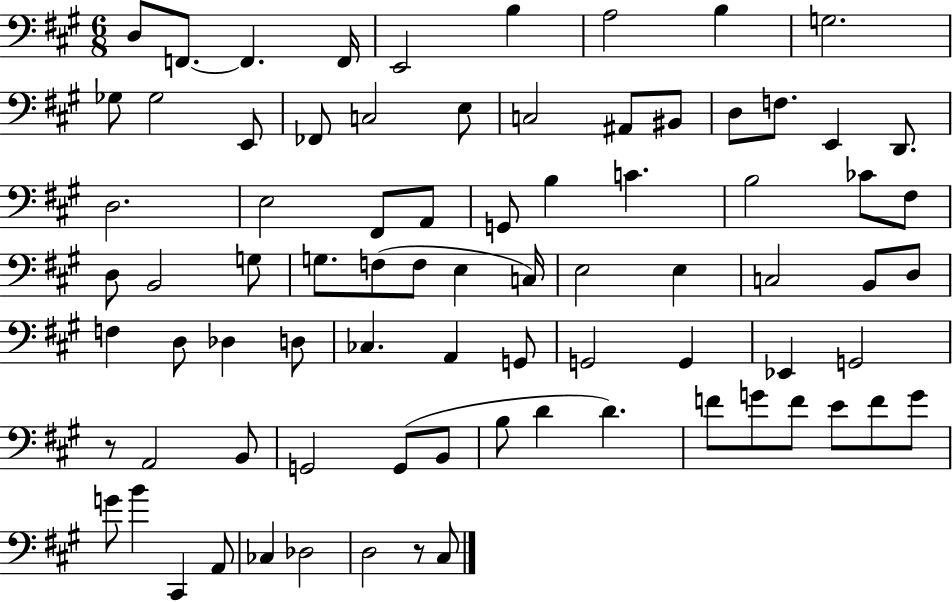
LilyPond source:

{
  \clef bass
  \numericTimeSignature
  \time 6/8
  \key a \major
  d8 f,8.~ f,4. f,16 | e,2 b4 | a2 b4 | g2. | \break ges8 ges2 e,8 | fes,8 c2 e8 | c2 ais,8 bis,8 | d8 f8. e,4 d,8. | \break d2. | e2 fis,8 a,8 | g,8 b4 c'4. | b2 ces'8 fis8 | \break d8 b,2 g8 | g8. f8( f8 e4 c16) | e2 e4 | c2 b,8 d8 | \break f4 d8 des4 d8 | ces4. a,4 g,8 | g,2 g,4 | ees,4 g,2 | \break r8 a,2 b,8 | g,2 g,8( b,8 | b8 d'4 d'4.) | f'8 g'8 f'8 e'8 f'8 g'8 | \break g'8 b'4 cis,4 a,8 | ces4 des2 | d2 r8 cis8 | \bar "|."
}